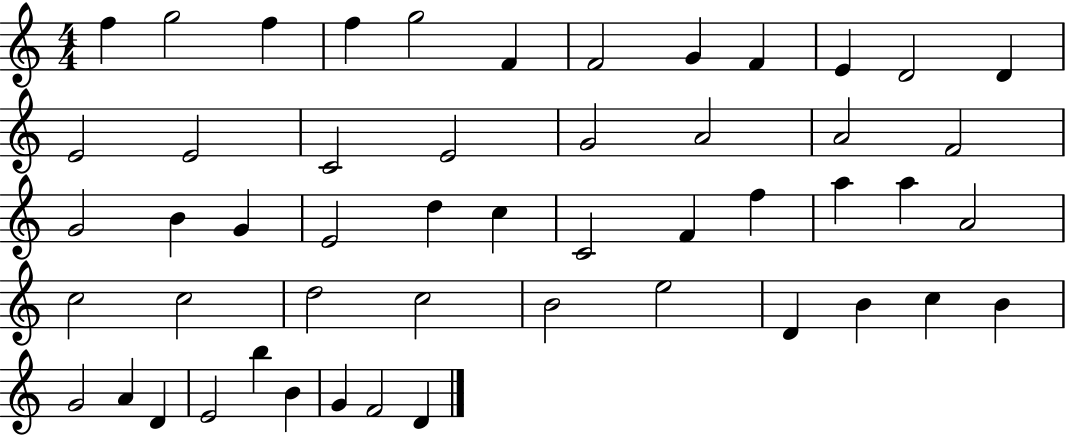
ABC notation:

X:1
T:
M:4/4
L:1/8
K:C
f2 g4 f2 | f2 g4 F2 | F4 G2 F2 | E2 D4 D2 |
E4 E4 | C4 E4 | G4 A4 | A4 F4 |
G4 B2 G2 | E4 d2 c2 | C4 F2 f2 | a2 a2 A4 |
c4 c4 | d4 c4 | B4 e4 | D2 B2 c2 B2 |
G4 A2 D2 | E4 b2 B2 | G2 F4 D2 |]